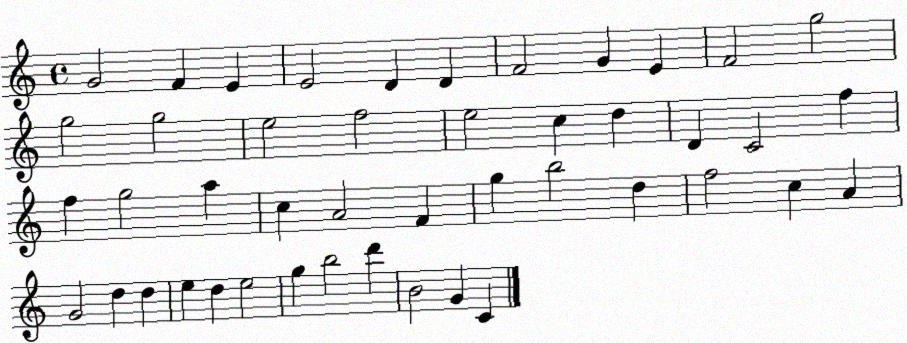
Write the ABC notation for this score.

X:1
T:
M:C
L:1/8
K:C
G4 F2 E2 | E4 D2 D2 | F4 G2 E2 | F4 g4 |
g4 g4 | e4 f4 | e4 c2 d2 | D2 C4 f2 |
f2 g4 a2 | c2 A4 F2 | g2 b4 d2 | f4 c2 A2 |
G4 d2 d2 | e2 d2 e4 | g2 b4 d'2 | B4 G2 C2 |]